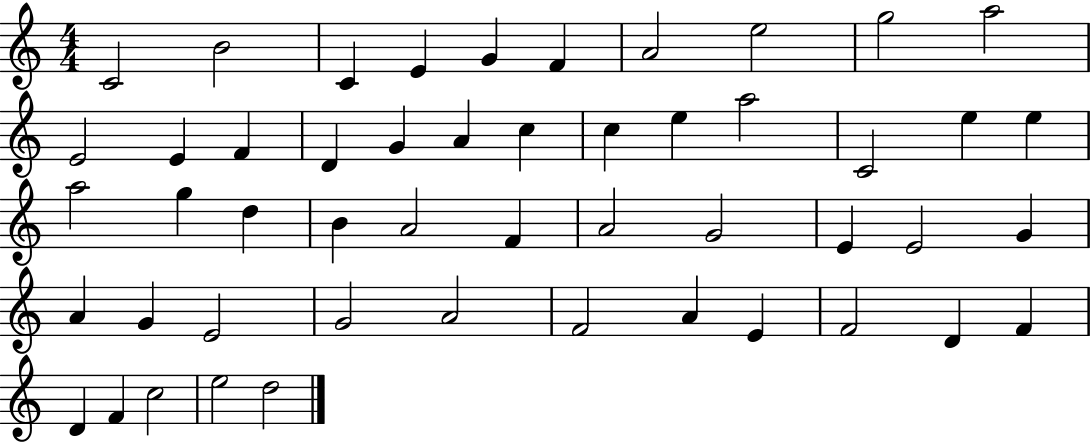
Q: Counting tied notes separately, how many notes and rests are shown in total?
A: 50